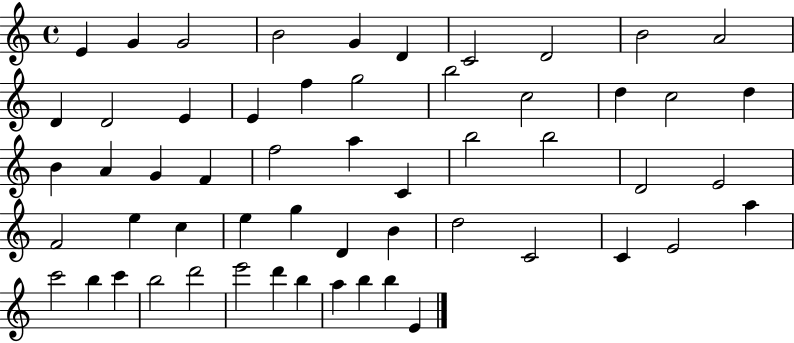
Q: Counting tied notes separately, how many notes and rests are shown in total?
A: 56